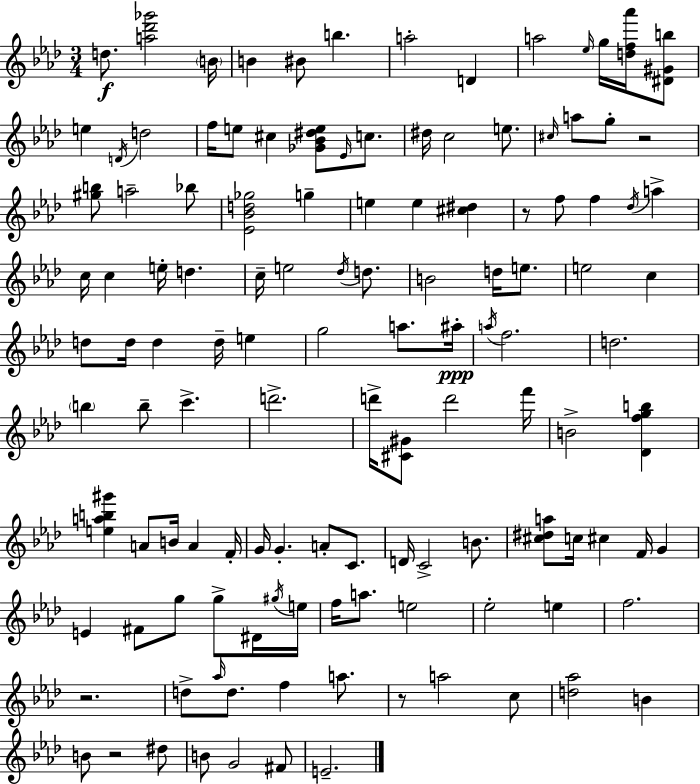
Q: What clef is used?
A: treble